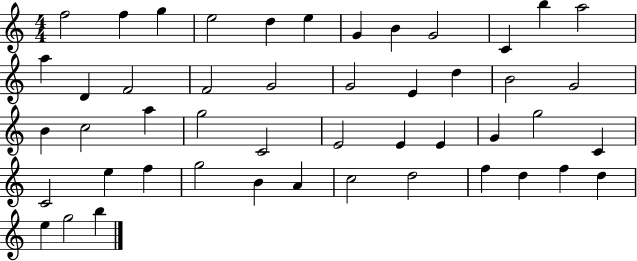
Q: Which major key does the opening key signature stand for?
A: C major